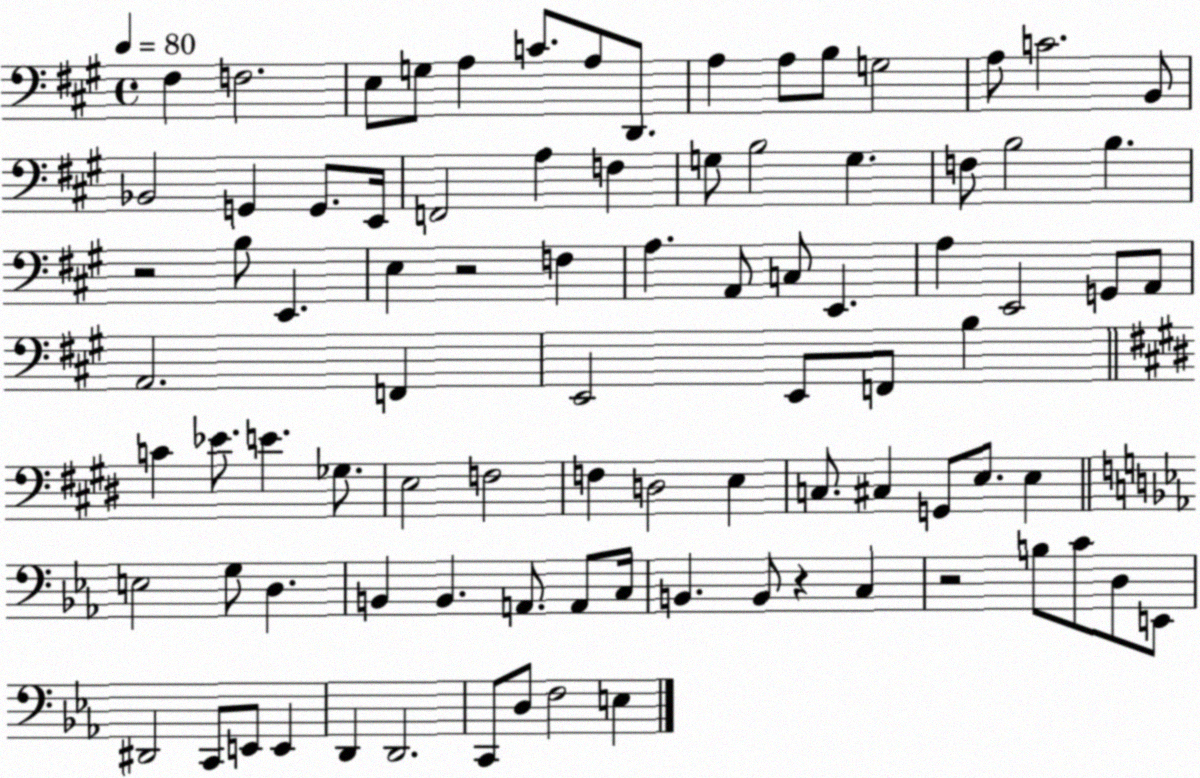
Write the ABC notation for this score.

X:1
T:
M:C
L:1/8
Q:1/4=80
K:A clef=bass
F,2 =F,6 | E, =G, A,2 =C3/2 A, D,,3/2 | A,2 A, B, =G,4 | A, =C6 B,, |
_B,,4 =G,,2 =G,,3/2 E,,/2 | =F,,4 A,2 =F,2 | =G, B,4 =G,3 | =F, B,4 B,3 |
z4 B, E,,3 | E,2 z4 =F,2 | A,3 A,, =C, E,,3 | A,2 E,,4 =G,, A,, |
A,,6 =F,,2 | E,,4 E,, =F,, B,2 ||
K:E clef=bass
=C2 _E3/2 =E3 _G,3/2 | E,4 =F,4 | =F,2 =D,4 E,2 | =C,3/2 ^C,2 =G,, E,3/2 E,2 ||
K:Eb clef=bass
=E,4 G, D,3 | =B,,2 =B,,3 =A,,3/2 =A,, C,/2 | =B,,3 =B,, z2 C,2 | z4 =B, C D, =E,, |
^D,,4 C,, =E,, =E,,2 | D,,2 D,,6 | C,, D, F,4 =E,2 |]